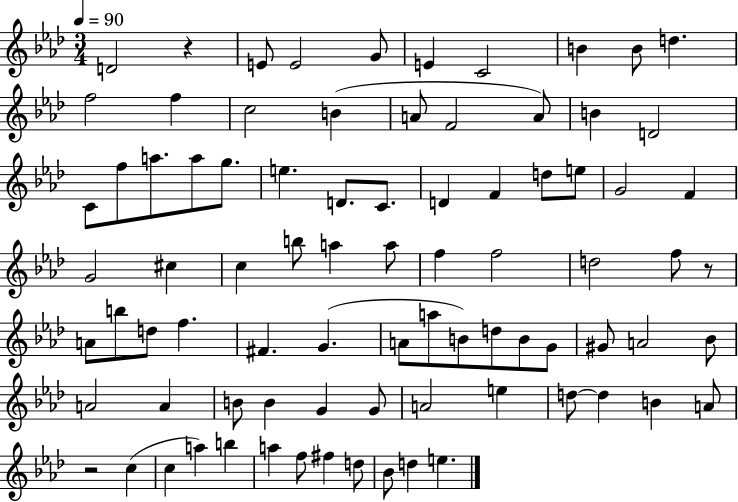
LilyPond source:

{
  \clef treble
  \numericTimeSignature
  \time 3/4
  \key aes \major
  \tempo 4 = 90
  d'2 r4 | e'8 e'2 g'8 | e'4 c'2 | b'4 b'8 d''4. | \break f''2 f''4 | c''2 b'4( | a'8 f'2 a'8) | b'4 d'2 | \break c'8 f''8 a''8. a''8 g''8. | e''4. d'8. c'8. | d'4 f'4 d''8 e''8 | g'2 f'4 | \break g'2 cis''4 | c''4 b''8 a''4 a''8 | f''4 f''2 | d''2 f''8 r8 | \break a'8 b''8 d''8 f''4. | fis'4. g'4.( | a'8 a''8 b'8) d''8 b'8 g'8 | gis'8 a'2 bes'8 | \break a'2 a'4 | b'8 b'4 g'4 g'8 | a'2 e''4 | d''8~ d''4 b'4 a'8 | \break r2 c''4( | c''4 a''4) b''4 | a''4 f''8 fis''4 d''8 | bes'8 d''4 e''4. | \break \bar "|."
}